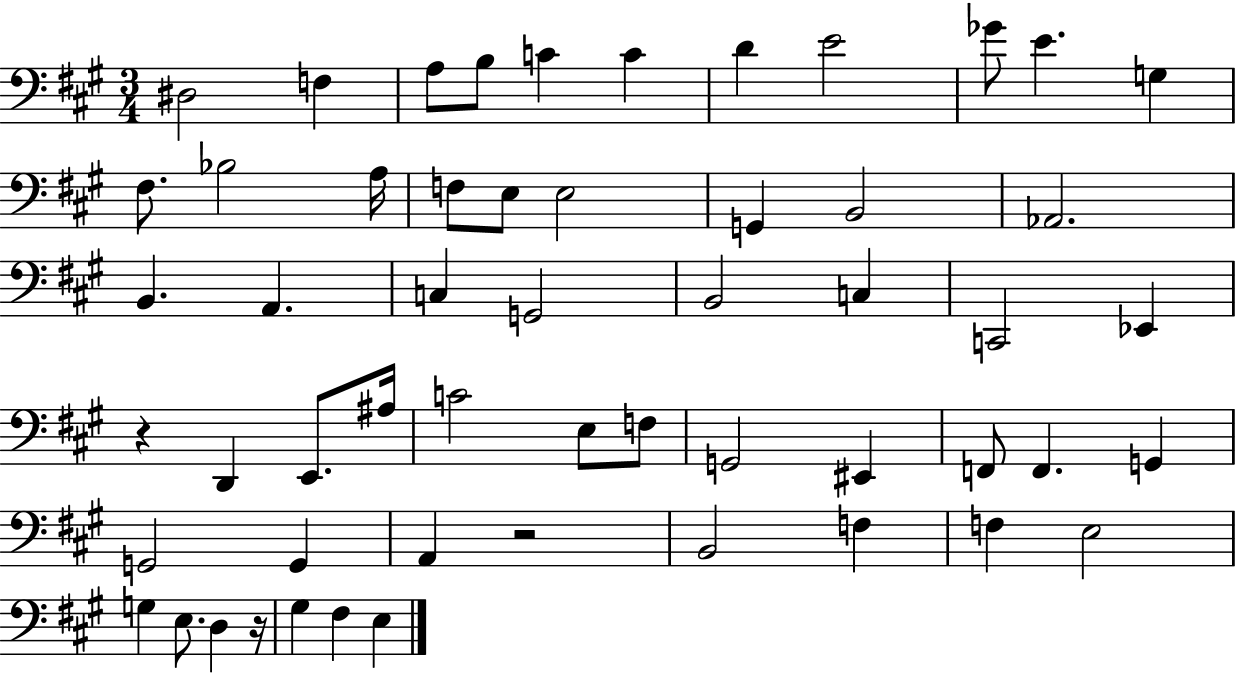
D#3/h F3/q A3/e B3/e C4/q C4/q D4/q E4/h Gb4/e E4/q. G3/q F#3/e. Bb3/h A3/s F3/e E3/e E3/h G2/q B2/h Ab2/h. B2/q. A2/q. C3/q G2/h B2/h C3/q C2/h Eb2/q R/q D2/q E2/e. A#3/s C4/h E3/e F3/e G2/h E#2/q F2/e F2/q. G2/q G2/h G2/q A2/q R/h B2/h F3/q F3/q E3/h G3/q E3/e. D3/q R/s G#3/q F#3/q E3/q